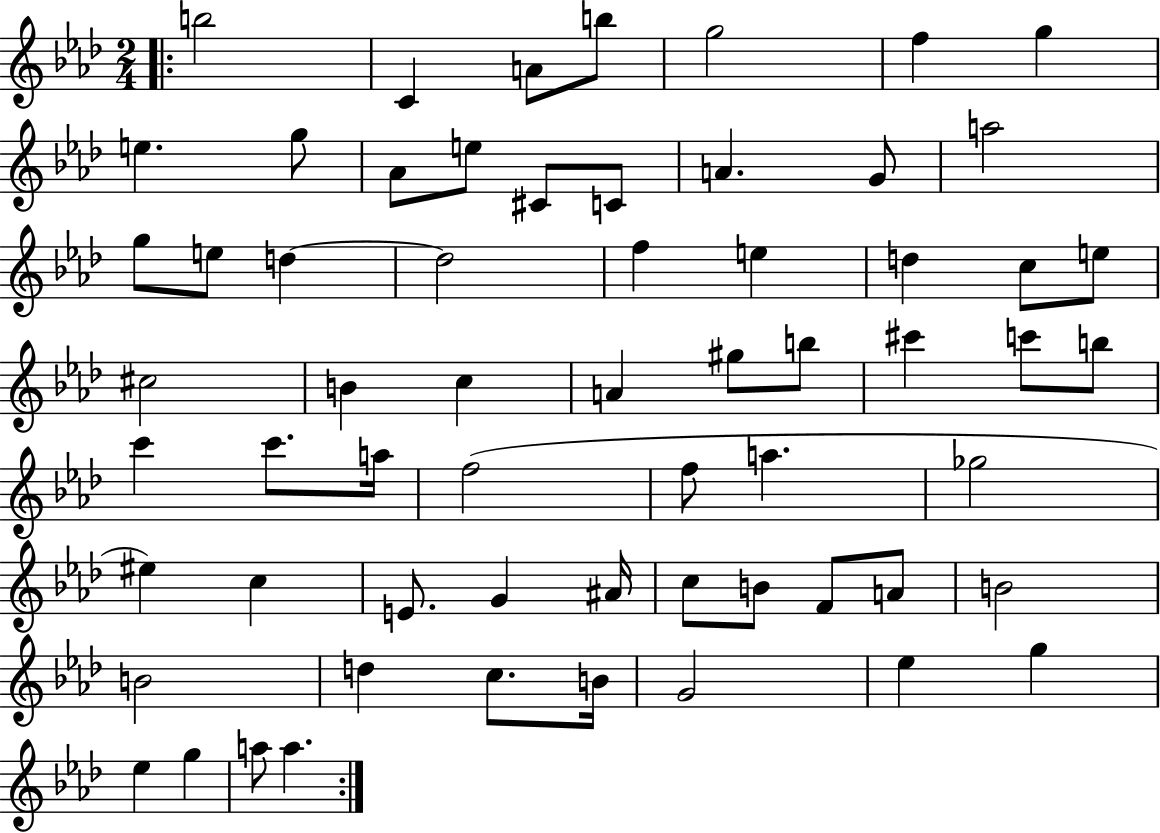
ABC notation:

X:1
T:
M:2/4
L:1/8
K:Ab
|: =b4 | C2 =A =b | g4 | f2 g2 |
=e3 g | A =e ^C =C | =A3 G | =a4 |
g =e =d2- | =d4 | f2 =e2 | =d2 c =e |
^c4 | =B2 c2 | =A2 ^g =b | ^c'2 =c' =b |
c'2 c'3/2 =a/2 | (f4 | f =a3 | _g4 |
^e2) c2 | =E3/2 G2 ^A/2 | c =B F =A | =B4 |
=B4 | =d2 c3/2 =B/2 | G4 | e2 g2 |
e2 g2 | =a =a3 :|